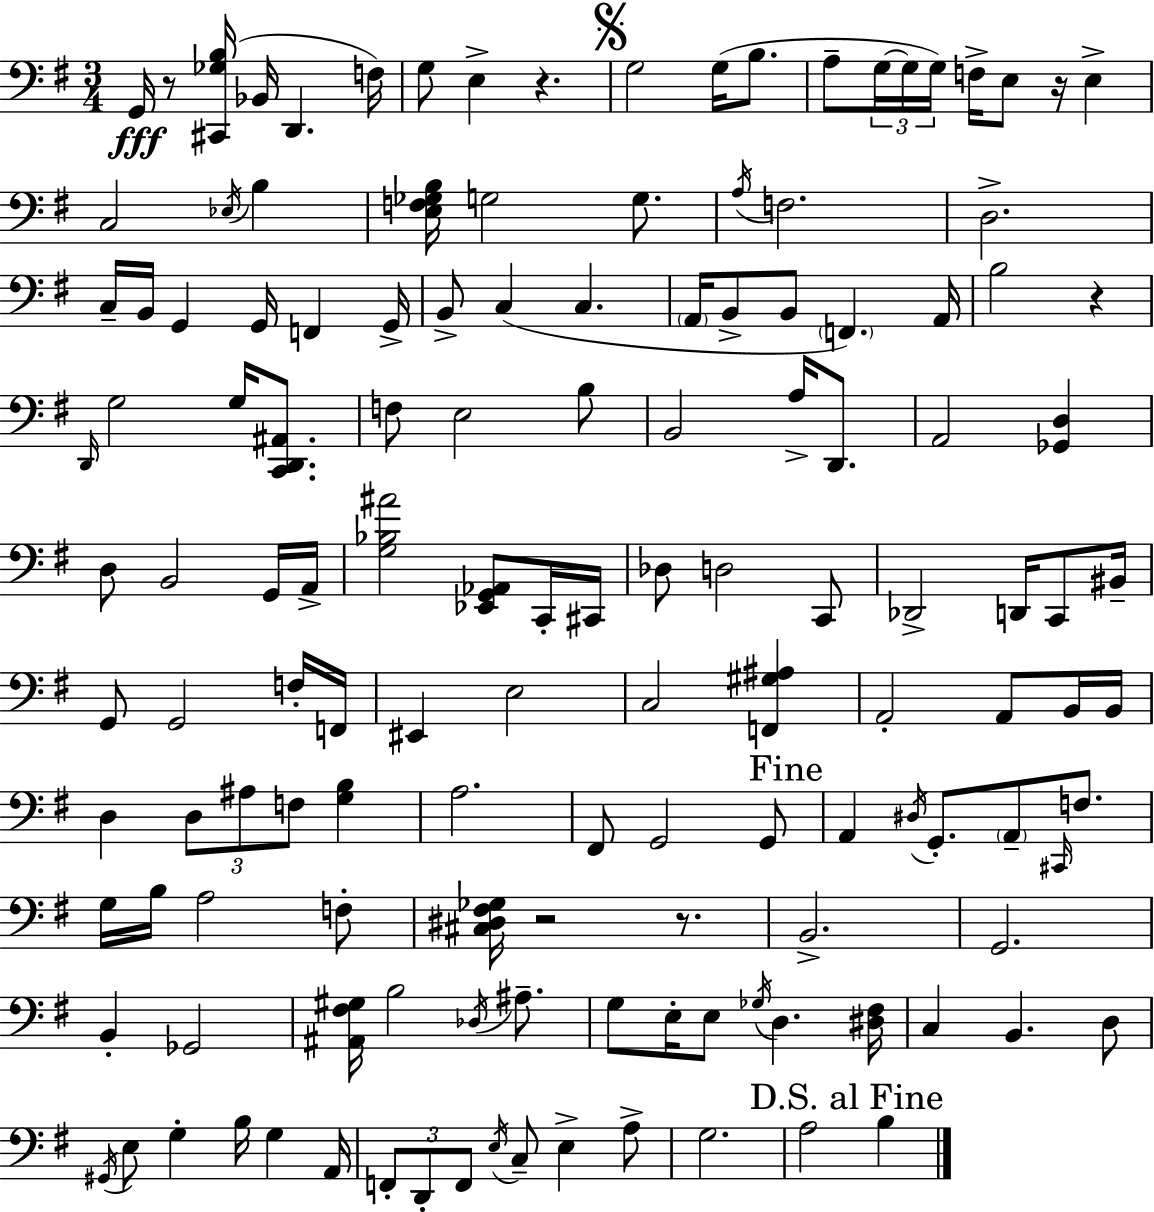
{
  \clef bass
  \numericTimeSignature
  \time 3/4
  \key g \major
  g,16\fff r8 <cis, ges b>16( bes,16 d,4. f16) | g8 e4-> r4. | \mark \markup { \musicglyph "scripts.segno" } g2 g16( b8. | a8-- \tuplet 3/2 { g16~ g16 g16) } f16-> e8 r16 e4-> | \break c2 \acciaccatura { ees16 } b4 | <e f ges b>16 g2 g8. | \acciaccatura { a16 } f2. | d2.-> | \break c16-- b,16 g,4 g,16 f,4 g,16-> | b,8-> c4( c4. | \parenthesize a,16 b,8-> b,8 \parenthesize f,4.) a,16 | b2 r4 | \break \grace { d,16 } g2 g16 <c, d, ais,>8. | f8 e2 b8 | b,2 a16-> d,8. | a,2 <ges, d>4 | \break d8 b,2 g,16 a,16-> | <g bes ais'>2 <ees, g, aes,>8 c,16-. cis,16 | des8 d2 c,8 | des,2-> d,16 c,8 bis,16-- | \break g,8 g,2 f16-. f,16 | eis,4 e2 | c2 <f, gis ais>4 | a,2-. a,8 b,16 b,16 | \break d4 \tuplet 3/2 { d8 ais8 f8 } <g b>4 | a2. | fis,8 g,2 g,8 | \once \override Score.RehearsalMark.break-visibility = #begin-of-line-invisible \once \override Score.RehearsalMark.self-alignment-X = #RIGHT \mark "Fine" a,4 \acciaccatura { dis16 } g,8.-. \parenthesize a,8-- \grace { cis,16 } f8. | \break g16 b16 a2 f8-. | <cis dis fis ges>16 r2 r8. | b,2.-> | g,2. | \break b,4-. ges,2 | <ais, fis gis>16 b2 \acciaccatura { des16 } ais8.-- | g8 e16-. e8 \acciaccatura { ges16 } d4. <dis fis>16 | c4 b,4. d8 | \break \acciaccatura { gis,16 } e8 g4-. b16 g4 a,16 | \tuplet 3/2 { f,8-. d,8-. f,8 } \acciaccatura { e16 } c8-- e4-> a8-> | g2. | a2 b4 | \break \once \override Score.RehearsalMark.break-visibility = #begin-of-line-invisible \once \override Score.RehearsalMark.self-alignment-X = #RIGHT \mark "D.S. al Fine" \bar "|."
}